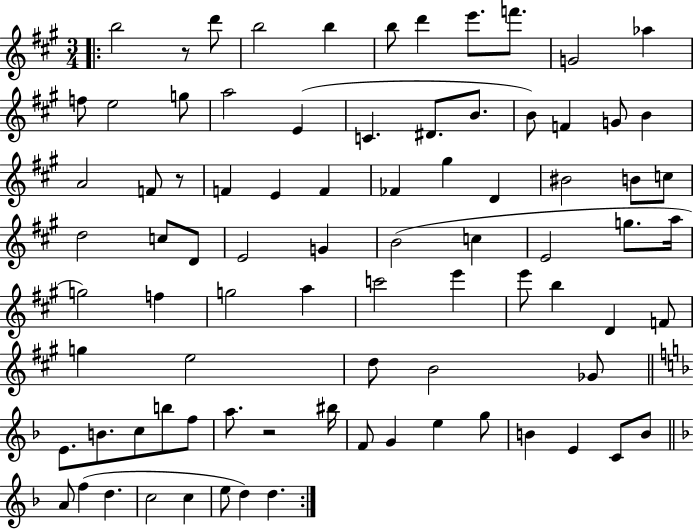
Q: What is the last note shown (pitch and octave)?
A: D5